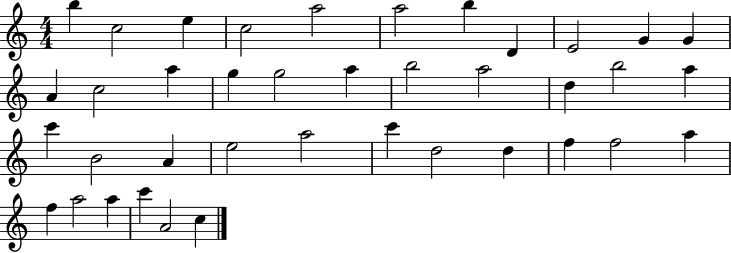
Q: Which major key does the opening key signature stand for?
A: C major